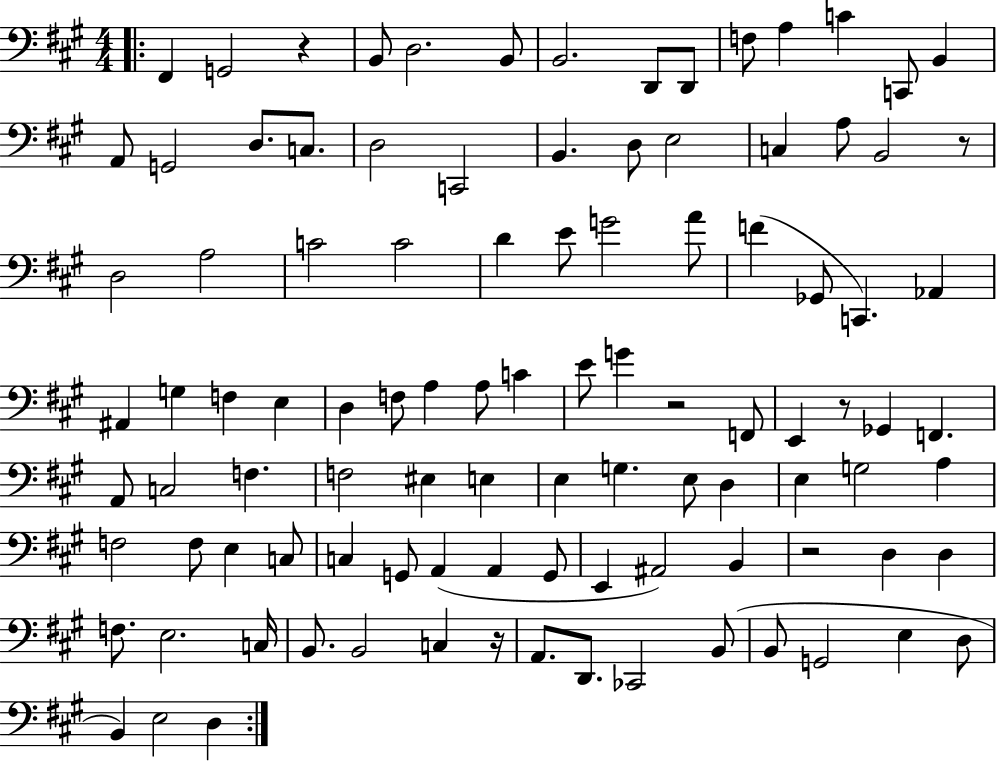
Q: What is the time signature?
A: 4/4